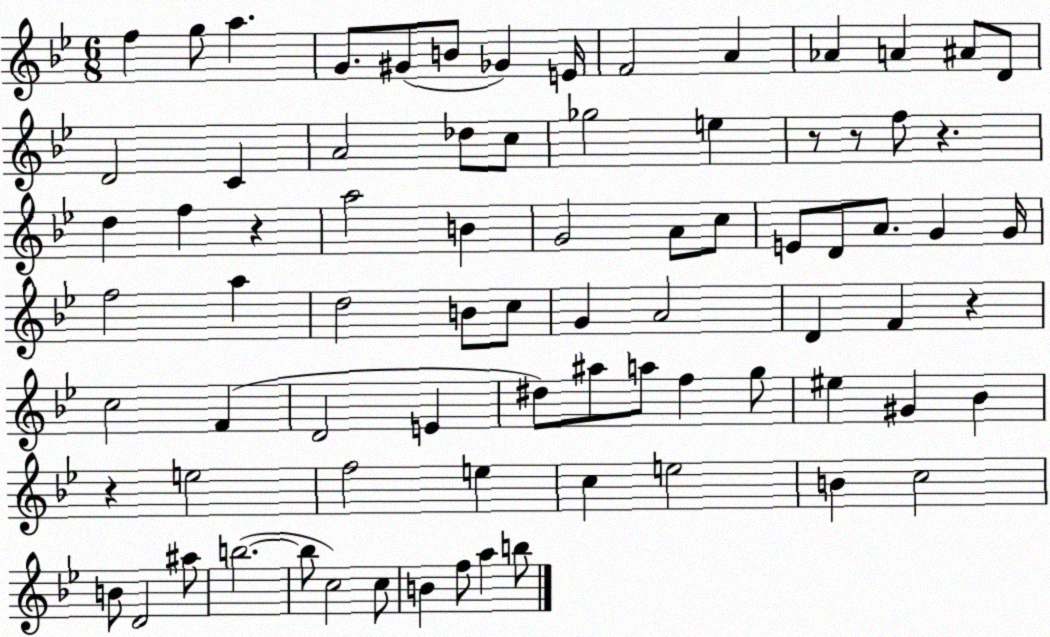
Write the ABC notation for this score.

X:1
T:
M:6/8
L:1/8
K:Bb
f2 g a3 | G3/2 (^G =B _G2) =E/2 | F4 A2 | _A2 =A2 ^A D |
D4 C2 | A4 _d c | _g4 =e2 | z z f z3 |
d2 f2 z2 | a4 =B2 | G4 A c | =E D A3/2 G2 G/2 |
f4 a2 | d4 =B c | G2 A4 | D2 F2 z2 |
c4 (F2 | D4 =E2 | ^d) ^a =a f2 g | ^e2 ^G2 B2 |
z2 =e4 | f4 =e2 | c2 =e4 | =B2 c4 |
=B D4 ^a | (=b6- | =b c4) c | =B2 f a2 =b |]